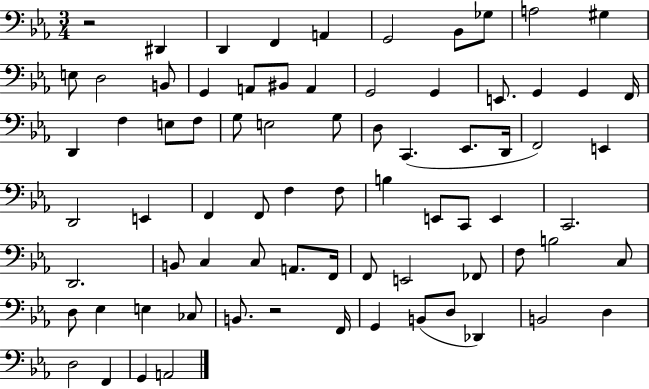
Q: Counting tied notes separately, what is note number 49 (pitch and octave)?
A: C3